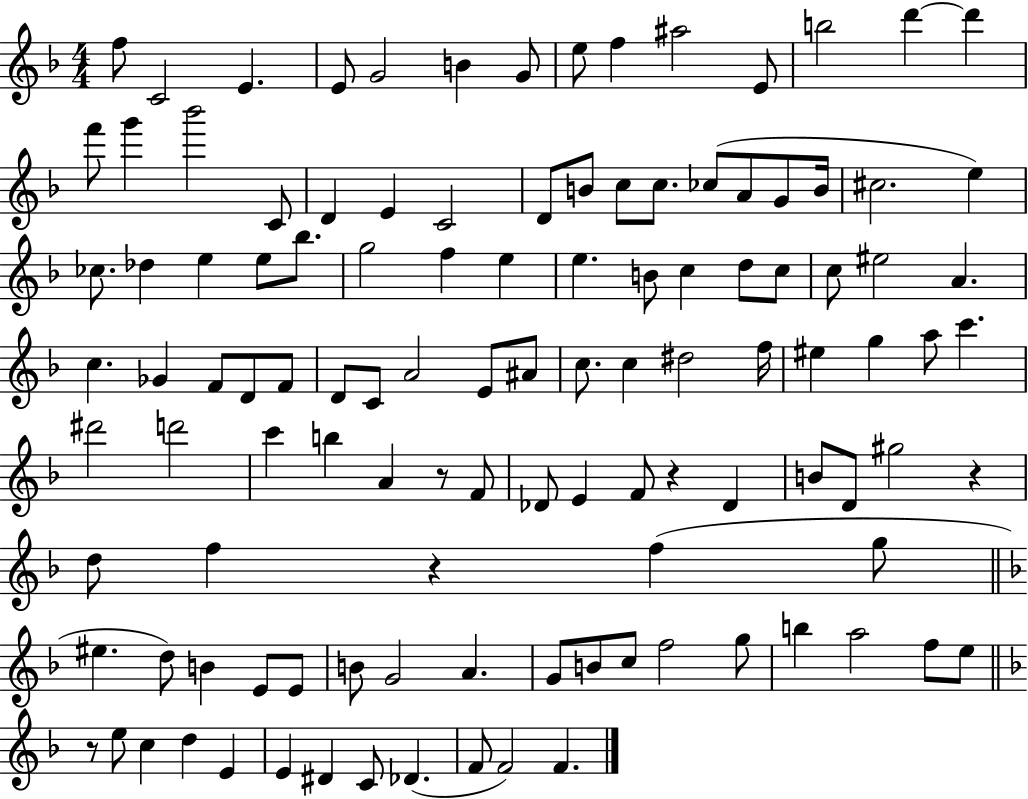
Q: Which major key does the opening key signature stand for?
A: F major